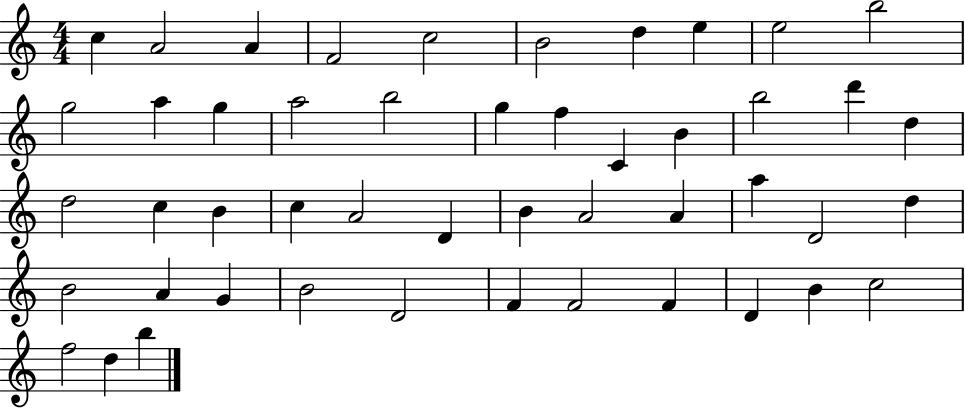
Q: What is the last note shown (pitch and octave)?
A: B5